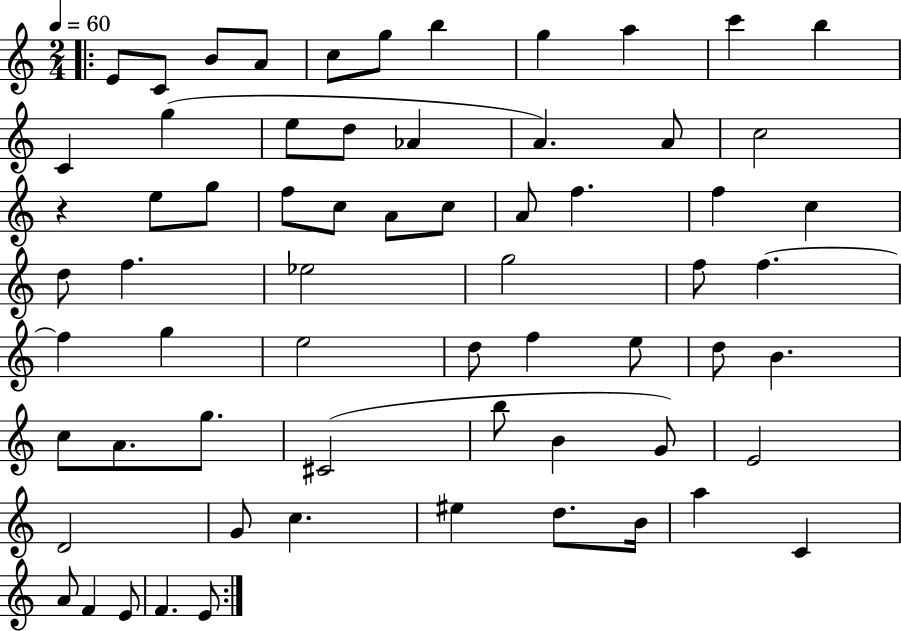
X:1
T:
M:2/4
L:1/8
Q:1/4=60
K:C
|: E C B A | c g b2 | g2 a2 | c'2 b2 |
C2 (g2 | e d _A2 | A3) A | c4 |
z2 e g | f c A c | A f3 | f2 c2 |
d f3 | _e4 | g4 | f f3- |
f2 g2 | e4 | d f2 e | d B3 |
c A3/2 g3/2 | (^C4 | b B2 G) | E4 |
D4 | G c3 | ^e2 d3/2 B/2 | a2 C2 |
A F2 E | F3 E :|